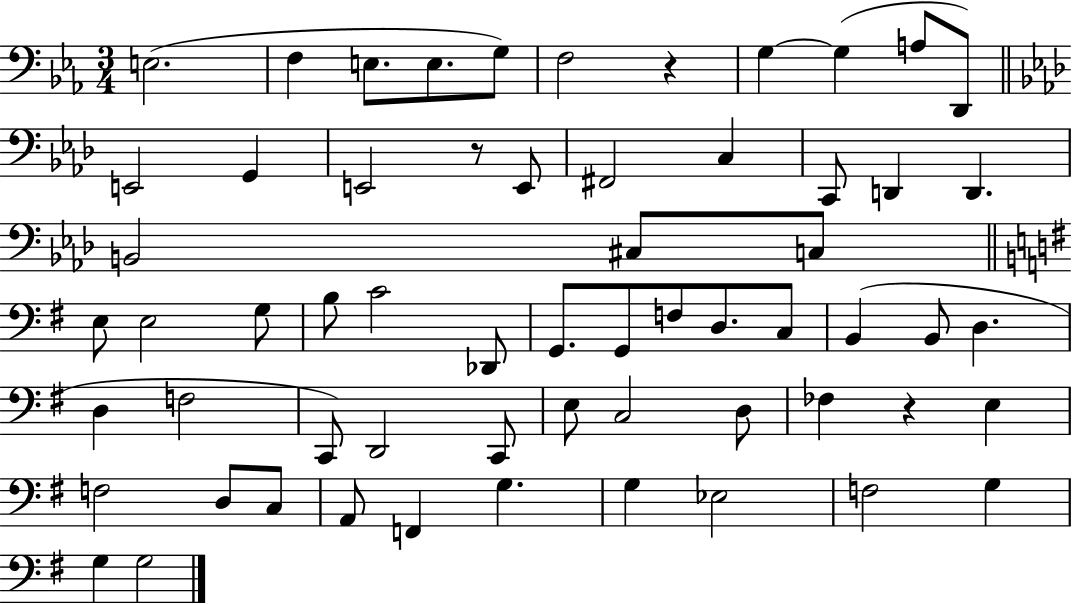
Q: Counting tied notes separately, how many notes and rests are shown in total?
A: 61